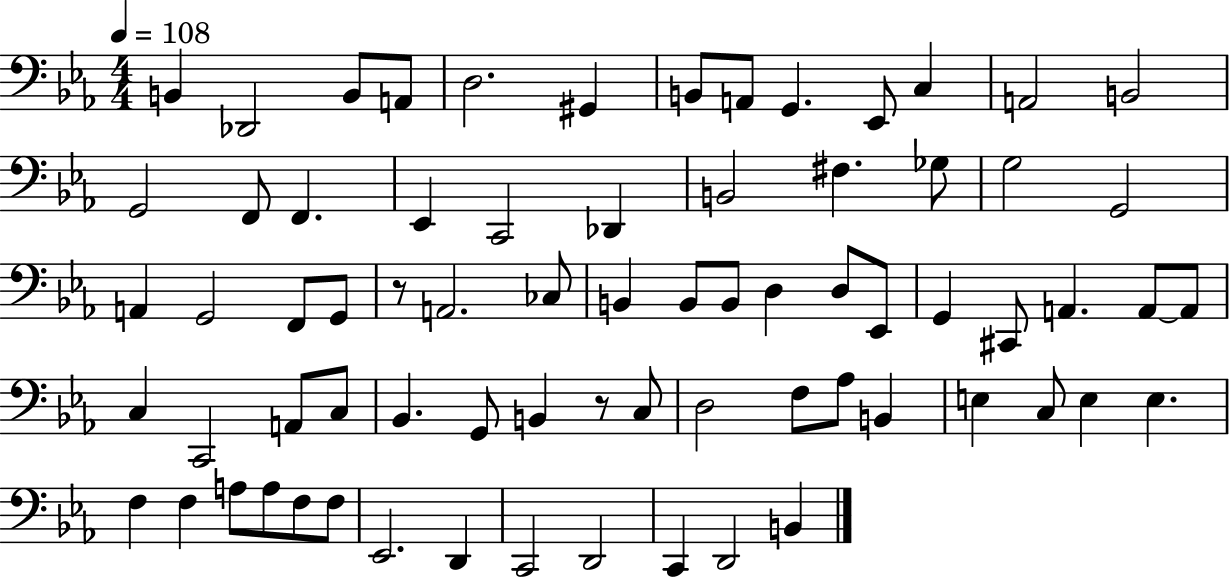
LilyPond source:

{
  \clef bass
  \numericTimeSignature
  \time 4/4
  \key ees \major
  \tempo 4 = 108
  b,4 des,2 b,8 a,8 | d2. gis,4 | b,8 a,8 g,4. ees,8 c4 | a,2 b,2 | \break g,2 f,8 f,4. | ees,4 c,2 des,4 | b,2 fis4. ges8 | g2 g,2 | \break a,4 g,2 f,8 g,8 | r8 a,2. ces8 | b,4 b,8 b,8 d4 d8 ees,8 | g,4 cis,8 a,4. a,8~ a,8 | \break c4 c,2 a,8 c8 | bes,4. g,8 b,4 r8 c8 | d2 f8 aes8 b,4 | e4 c8 e4 e4. | \break f4 f4 a8 a8 f8 f8 | ees,2. d,4 | c,2 d,2 | c,4 d,2 b,4 | \break \bar "|."
}